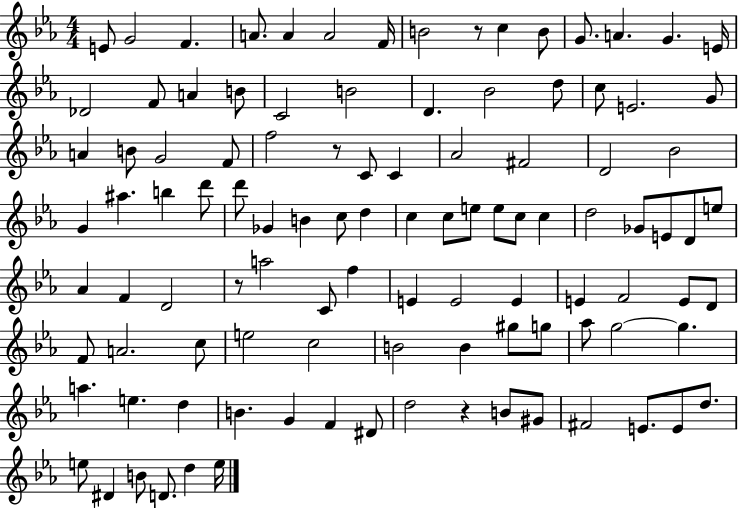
X:1
T:
M:4/4
L:1/8
K:Eb
=E G4 F3 | =A3/2 =A2 =A4 F/2 | =B4 z c2 =B | G3/2 =A3 G3 =E/2 |
_D4 F =A2 =B | C4 =B4 | D3 B4 d | c =E6 G |
=A2 =B G4 F | f4 z C C2 | A4 ^F4 | D4 B4 |
G2 ^a3 =b2 d' | d' _G2 =B2 c d2 | c2 c =e =e c c2 | d4 _G =E D =e |
A2 F2 D4 | z =a4 C f2 | =E2 =E4 =E2 | =E2 F4 =E D |
F =A6 c | =e4 c4 | =B4 =B2 ^g =g | a g4- g3 |
=a3 =e3 d2 | =B3 G2 F2 ^D | d4 z2 =B ^G | ^F4 =E3/2 =E d3/2 |
=e ^D2 =B =D3/2 =d2 =e/2 |]